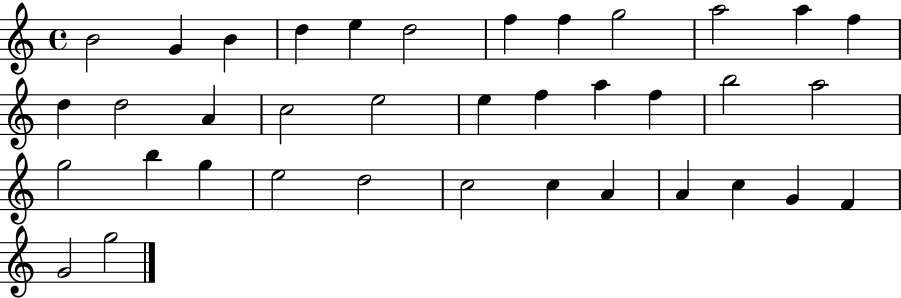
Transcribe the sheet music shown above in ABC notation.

X:1
T:
M:C
L:1/8
K:C
B4 G2 B2 | d2 e2 d4 | f2 f2 g4 | a4 a2 f2 |
d2 d4 A2 | c4 e4 | e2 f2 a2 f2 | b4 a4 |
g4 b2 g2 | e4 d4 | c4 c2 A2 | A2 c2 G2 F2 |
G4 g4 |]